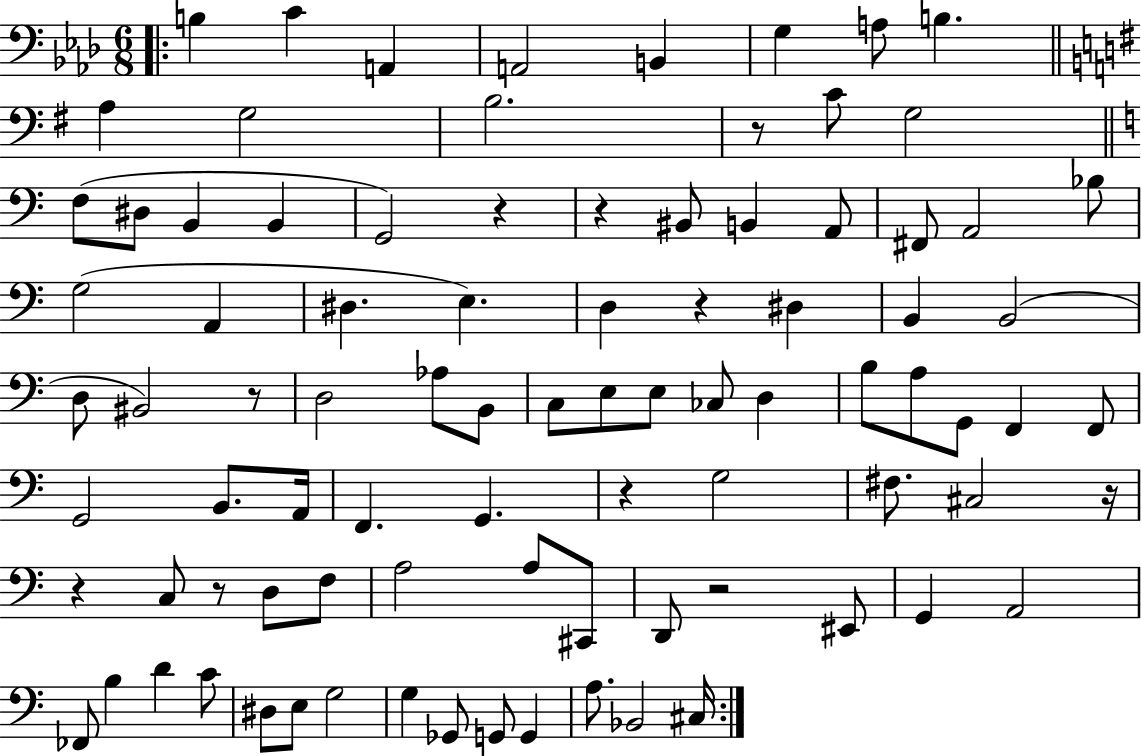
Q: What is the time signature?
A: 6/8